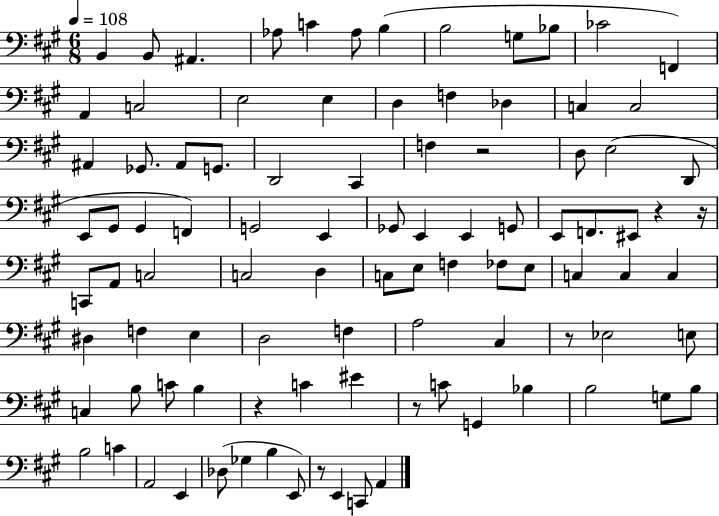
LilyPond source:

{
  \clef bass
  \numericTimeSignature
  \time 6/8
  \key a \major
  \tempo 4 = 108
  b,4 b,8 ais,4. | aes8 c'4 aes8 b4( | b2 g8 bes8 | ces'2 f,4) | \break a,4 c2 | e2 e4 | d4 f4 des4 | c4 c2 | \break ais,4 ges,8. ais,8 g,8. | d,2 cis,4 | f4 r2 | d8 e2( d,8 | \break e,8 gis,8 gis,4 f,4) | g,2 e,4 | ges,8 e,4 e,4 g,8 | e,8 f,8. eis,8 r4 r16 | \break c,8 a,8 c2 | c2 d4 | c8 e8 f4 fes8 e8 | c4 c4 c4 | \break dis4 f4 e4 | d2 f4 | a2 cis4 | r8 ees2 e8 | \break c4 b8 c'8 b4 | r4 c'4 eis'4 | r8 c'8 g,4 bes4 | b2 g8 b8 | \break b2 c'4 | a,2 e,4 | des8( ges4 b4 e,8) | r8 e,4 c,8 a,4 | \break \bar "|."
}